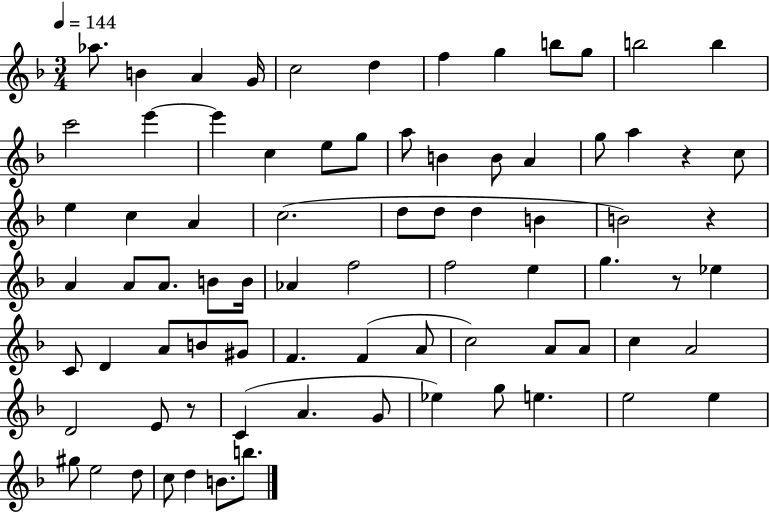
Ab5/e. B4/q A4/q G4/s C5/h D5/q F5/q G5/q B5/e G5/e B5/h B5/q C6/h E6/q E6/q C5/q E5/e G5/e A5/e B4/q B4/e A4/q G5/e A5/q R/q C5/e E5/q C5/q A4/q C5/h. D5/e D5/e D5/q B4/q B4/h R/q A4/q A4/e A4/e. B4/e B4/s Ab4/q F5/h F5/h E5/q G5/q. R/e Eb5/q C4/e D4/q A4/e B4/e G#4/e F4/q. F4/q A4/e C5/h A4/e A4/e C5/q A4/h D4/h E4/e R/e C4/q A4/q. G4/e Eb5/q G5/e E5/q. E5/h E5/q G#5/e E5/h D5/e C5/e D5/q B4/e. B5/e.